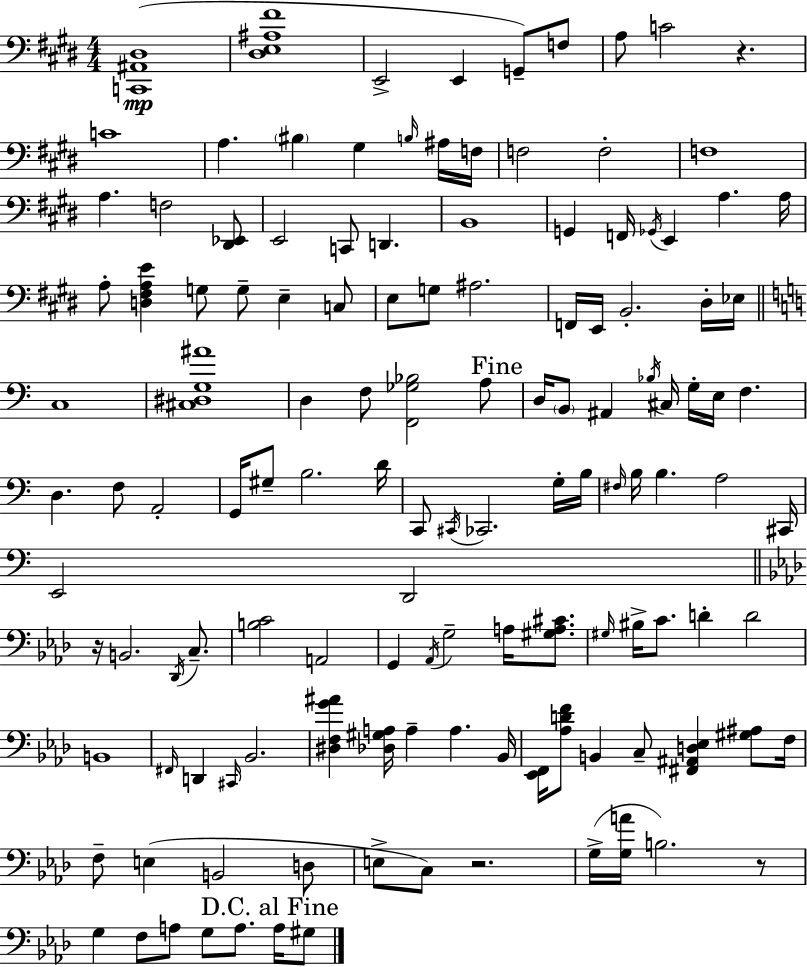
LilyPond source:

{
  \clef bass
  \numericTimeSignature
  \time 4/4
  \key e \major
  <c, ais, dis>1(\mp | <dis e ais fis'>1 | e,2-> e,4 g,8--) f8 | a8 c'2 r4. | \break c'1 | a4. \parenthesize bis4 gis4 \grace { b16 } ais16 f16 | f2 f2-. | f1 | \break a4. f2 <dis, ees,>8 | e,2 c,8 d,4. | b,1 | g,4 f,16 \acciaccatura { ges,16 } e,4 a4. a16 | \break a8-. <d fis a e'>4 g8 g8-- e4-- c8 | e8 g8 ais2. | f,16 e,16 b,2.-. dis16-. ees16 | \bar "||" \break \key a \minor c1 | <cis dis g ais'>1 | d4 f8 <f, ges bes>2 a8 | \once \override Score.RehearsalMark.break-visibility = #begin-of-line-invisible \once \override Score.RehearsalMark.self-alignment-X = #RIGHT \mark "Fine" d16 \parenthesize b,8 ais,4 \acciaccatura { bes16 } cis16 g16-. e16 f4. | \break d4. f8 a,2-. | g,16 gis8-- b2. d'16 | c,8 \acciaccatura { cis,16 } ces,2. g16-. b16 | \grace { fis16 } b16 b4. a2 cis,16 | \break e,2 d,2 | \bar "||" \break \key aes \major r16 b,2. \acciaccatura { des,16 } c8.-- | <b c'>2 a,2 | g,4 \acciaccatura { aes,16 } g2-- a16 <gis a cis'>8. | \grace { gis16 } bis16-> c'8. d'4-. d'2 | \break b,1 | \grace { fis,16 } d,4 \grace { cis,16 } bes,2. | <dis f g' ais'>4 <des gis a>16 a4-- a4. bes,16 | <ees, f,>16 <aes d' f'>8 b,4 c8-- <fis, ais, d ees>4 <gis ais>8 f16 | \break f8-- e4( b,2 d8 | e8-> c8) r2. | g16->( <g a'>16 b2.) r8 | g4 f8 a8 g8 a8. a16 gis8 | \break \once \override Score.RehearsalMark.break-visibility = #begin-of-line-invisible \once \override Score.RehearsalMark.self-alignment-X = #RIGHT \mark "D.C. al Fine" \bar "|."
}